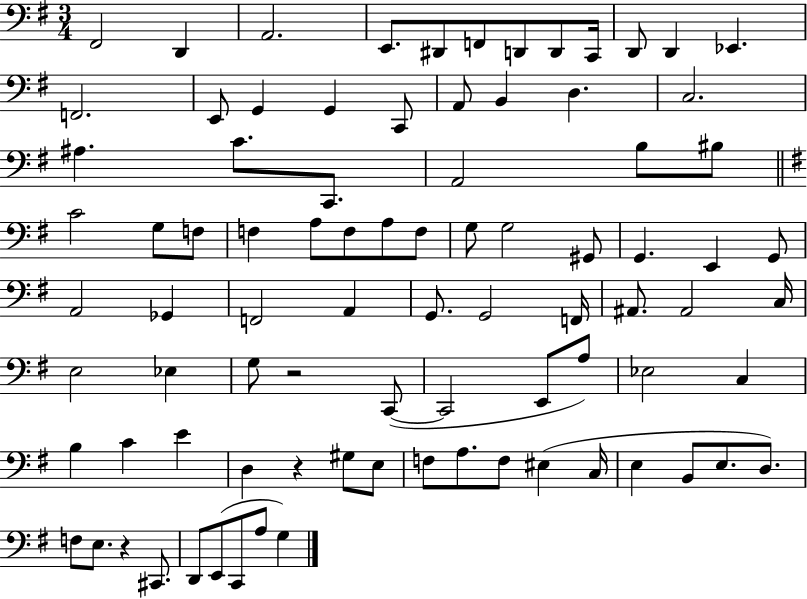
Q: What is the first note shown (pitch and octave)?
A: F#2